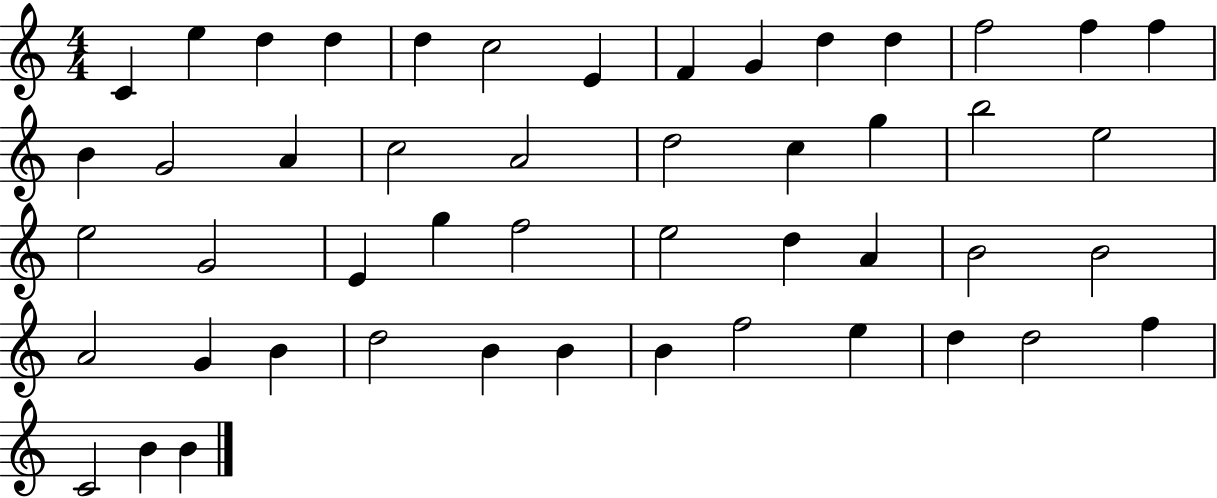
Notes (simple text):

C4/q E5/q D5/q D5/q D5/q C5/h E4/q F4/q G4/q D5/q D5/q F5/h F5/q F5/q B4/q G4/h A4/q C5/h A4/h D5/h C5/q G5/q B5/h E5/h E5/h G4/h E4/q G5/q F5/h E5/h D5/q A4/q B4/h B4/h A4/h G4/q B4/q D5/h B4/q B4/q B4/q F5/h E5/q D5/q D5/h F5/q C4/h B4/q B4/q